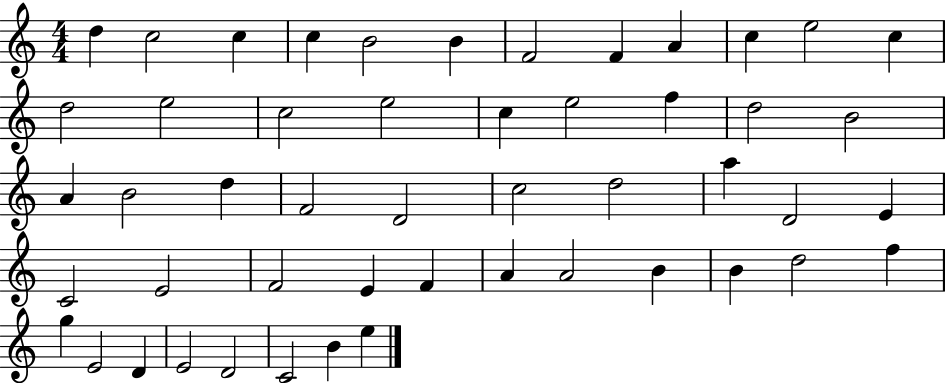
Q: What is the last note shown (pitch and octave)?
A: E5